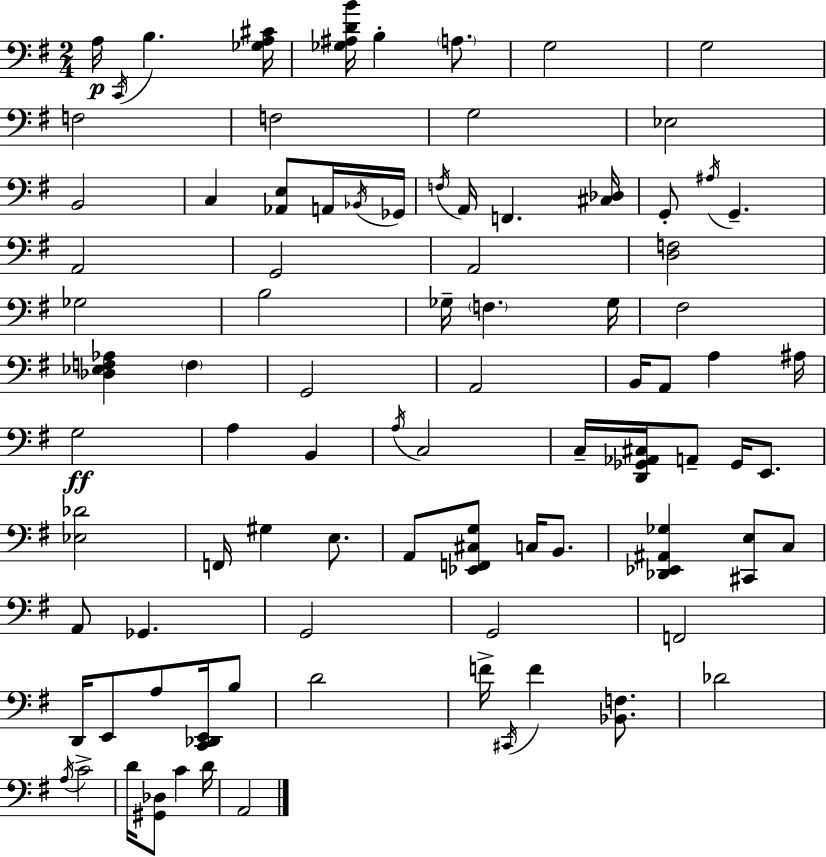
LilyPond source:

{
  \clef bass
  \numericTimeSignature
  \time 2/4
  \key g \major
  a16\p \acciaccatura { c,16 } b4. <ges a cis'>16 | <ges ais d' b'>16 b4-. \parenthesize a8. | g2 | g2 | \break f2 | f2 | g2 | ees2 | \break b,2 | c4 <aes, e>8 a,16 \acciaccatura { bes,16 } ges,16 | \acciaccatura { f16 } a,16 f,4. <cis des>16 | g,8-. \acciaccatura { ais16 } g,4.-- | \break a,2 | g,2 | a,2 | <d f>2 | \break ges2 | b2 | ges16-- \parenthesize f4. ges16 | fis2 | \break <des ees f aes>4 \parenthesize f4 | g,2 | a,2 | b,16 a,8 a4 ais16 | \break g2\ff | a4 b,4 | \acciaccatura { a16 } c2 | c16-- <d, ges, aes, cis>16 a,8-- ges,16 e,8. | \break <ees des'>2 | f,16 gis4 e8. | a,8 <ees, f, cis g>8 c16 b,8. | <des, ees, ais, ges>4 <cis, e>8 c8 | \break a,8 ges,4. | g,2 | g,2 | f,2 | \break d,16 e,8 a8 <c, des, e,>16 b8 | d'2 | f'16-> \acciaccatura { cis,16 } f'4 <bes, f>8. | des'2 | \break \acciaccatura { a16 } c'2-> | d'16 <gis, des>8 c'4 d'16 | a,2 | \bar "|."
}